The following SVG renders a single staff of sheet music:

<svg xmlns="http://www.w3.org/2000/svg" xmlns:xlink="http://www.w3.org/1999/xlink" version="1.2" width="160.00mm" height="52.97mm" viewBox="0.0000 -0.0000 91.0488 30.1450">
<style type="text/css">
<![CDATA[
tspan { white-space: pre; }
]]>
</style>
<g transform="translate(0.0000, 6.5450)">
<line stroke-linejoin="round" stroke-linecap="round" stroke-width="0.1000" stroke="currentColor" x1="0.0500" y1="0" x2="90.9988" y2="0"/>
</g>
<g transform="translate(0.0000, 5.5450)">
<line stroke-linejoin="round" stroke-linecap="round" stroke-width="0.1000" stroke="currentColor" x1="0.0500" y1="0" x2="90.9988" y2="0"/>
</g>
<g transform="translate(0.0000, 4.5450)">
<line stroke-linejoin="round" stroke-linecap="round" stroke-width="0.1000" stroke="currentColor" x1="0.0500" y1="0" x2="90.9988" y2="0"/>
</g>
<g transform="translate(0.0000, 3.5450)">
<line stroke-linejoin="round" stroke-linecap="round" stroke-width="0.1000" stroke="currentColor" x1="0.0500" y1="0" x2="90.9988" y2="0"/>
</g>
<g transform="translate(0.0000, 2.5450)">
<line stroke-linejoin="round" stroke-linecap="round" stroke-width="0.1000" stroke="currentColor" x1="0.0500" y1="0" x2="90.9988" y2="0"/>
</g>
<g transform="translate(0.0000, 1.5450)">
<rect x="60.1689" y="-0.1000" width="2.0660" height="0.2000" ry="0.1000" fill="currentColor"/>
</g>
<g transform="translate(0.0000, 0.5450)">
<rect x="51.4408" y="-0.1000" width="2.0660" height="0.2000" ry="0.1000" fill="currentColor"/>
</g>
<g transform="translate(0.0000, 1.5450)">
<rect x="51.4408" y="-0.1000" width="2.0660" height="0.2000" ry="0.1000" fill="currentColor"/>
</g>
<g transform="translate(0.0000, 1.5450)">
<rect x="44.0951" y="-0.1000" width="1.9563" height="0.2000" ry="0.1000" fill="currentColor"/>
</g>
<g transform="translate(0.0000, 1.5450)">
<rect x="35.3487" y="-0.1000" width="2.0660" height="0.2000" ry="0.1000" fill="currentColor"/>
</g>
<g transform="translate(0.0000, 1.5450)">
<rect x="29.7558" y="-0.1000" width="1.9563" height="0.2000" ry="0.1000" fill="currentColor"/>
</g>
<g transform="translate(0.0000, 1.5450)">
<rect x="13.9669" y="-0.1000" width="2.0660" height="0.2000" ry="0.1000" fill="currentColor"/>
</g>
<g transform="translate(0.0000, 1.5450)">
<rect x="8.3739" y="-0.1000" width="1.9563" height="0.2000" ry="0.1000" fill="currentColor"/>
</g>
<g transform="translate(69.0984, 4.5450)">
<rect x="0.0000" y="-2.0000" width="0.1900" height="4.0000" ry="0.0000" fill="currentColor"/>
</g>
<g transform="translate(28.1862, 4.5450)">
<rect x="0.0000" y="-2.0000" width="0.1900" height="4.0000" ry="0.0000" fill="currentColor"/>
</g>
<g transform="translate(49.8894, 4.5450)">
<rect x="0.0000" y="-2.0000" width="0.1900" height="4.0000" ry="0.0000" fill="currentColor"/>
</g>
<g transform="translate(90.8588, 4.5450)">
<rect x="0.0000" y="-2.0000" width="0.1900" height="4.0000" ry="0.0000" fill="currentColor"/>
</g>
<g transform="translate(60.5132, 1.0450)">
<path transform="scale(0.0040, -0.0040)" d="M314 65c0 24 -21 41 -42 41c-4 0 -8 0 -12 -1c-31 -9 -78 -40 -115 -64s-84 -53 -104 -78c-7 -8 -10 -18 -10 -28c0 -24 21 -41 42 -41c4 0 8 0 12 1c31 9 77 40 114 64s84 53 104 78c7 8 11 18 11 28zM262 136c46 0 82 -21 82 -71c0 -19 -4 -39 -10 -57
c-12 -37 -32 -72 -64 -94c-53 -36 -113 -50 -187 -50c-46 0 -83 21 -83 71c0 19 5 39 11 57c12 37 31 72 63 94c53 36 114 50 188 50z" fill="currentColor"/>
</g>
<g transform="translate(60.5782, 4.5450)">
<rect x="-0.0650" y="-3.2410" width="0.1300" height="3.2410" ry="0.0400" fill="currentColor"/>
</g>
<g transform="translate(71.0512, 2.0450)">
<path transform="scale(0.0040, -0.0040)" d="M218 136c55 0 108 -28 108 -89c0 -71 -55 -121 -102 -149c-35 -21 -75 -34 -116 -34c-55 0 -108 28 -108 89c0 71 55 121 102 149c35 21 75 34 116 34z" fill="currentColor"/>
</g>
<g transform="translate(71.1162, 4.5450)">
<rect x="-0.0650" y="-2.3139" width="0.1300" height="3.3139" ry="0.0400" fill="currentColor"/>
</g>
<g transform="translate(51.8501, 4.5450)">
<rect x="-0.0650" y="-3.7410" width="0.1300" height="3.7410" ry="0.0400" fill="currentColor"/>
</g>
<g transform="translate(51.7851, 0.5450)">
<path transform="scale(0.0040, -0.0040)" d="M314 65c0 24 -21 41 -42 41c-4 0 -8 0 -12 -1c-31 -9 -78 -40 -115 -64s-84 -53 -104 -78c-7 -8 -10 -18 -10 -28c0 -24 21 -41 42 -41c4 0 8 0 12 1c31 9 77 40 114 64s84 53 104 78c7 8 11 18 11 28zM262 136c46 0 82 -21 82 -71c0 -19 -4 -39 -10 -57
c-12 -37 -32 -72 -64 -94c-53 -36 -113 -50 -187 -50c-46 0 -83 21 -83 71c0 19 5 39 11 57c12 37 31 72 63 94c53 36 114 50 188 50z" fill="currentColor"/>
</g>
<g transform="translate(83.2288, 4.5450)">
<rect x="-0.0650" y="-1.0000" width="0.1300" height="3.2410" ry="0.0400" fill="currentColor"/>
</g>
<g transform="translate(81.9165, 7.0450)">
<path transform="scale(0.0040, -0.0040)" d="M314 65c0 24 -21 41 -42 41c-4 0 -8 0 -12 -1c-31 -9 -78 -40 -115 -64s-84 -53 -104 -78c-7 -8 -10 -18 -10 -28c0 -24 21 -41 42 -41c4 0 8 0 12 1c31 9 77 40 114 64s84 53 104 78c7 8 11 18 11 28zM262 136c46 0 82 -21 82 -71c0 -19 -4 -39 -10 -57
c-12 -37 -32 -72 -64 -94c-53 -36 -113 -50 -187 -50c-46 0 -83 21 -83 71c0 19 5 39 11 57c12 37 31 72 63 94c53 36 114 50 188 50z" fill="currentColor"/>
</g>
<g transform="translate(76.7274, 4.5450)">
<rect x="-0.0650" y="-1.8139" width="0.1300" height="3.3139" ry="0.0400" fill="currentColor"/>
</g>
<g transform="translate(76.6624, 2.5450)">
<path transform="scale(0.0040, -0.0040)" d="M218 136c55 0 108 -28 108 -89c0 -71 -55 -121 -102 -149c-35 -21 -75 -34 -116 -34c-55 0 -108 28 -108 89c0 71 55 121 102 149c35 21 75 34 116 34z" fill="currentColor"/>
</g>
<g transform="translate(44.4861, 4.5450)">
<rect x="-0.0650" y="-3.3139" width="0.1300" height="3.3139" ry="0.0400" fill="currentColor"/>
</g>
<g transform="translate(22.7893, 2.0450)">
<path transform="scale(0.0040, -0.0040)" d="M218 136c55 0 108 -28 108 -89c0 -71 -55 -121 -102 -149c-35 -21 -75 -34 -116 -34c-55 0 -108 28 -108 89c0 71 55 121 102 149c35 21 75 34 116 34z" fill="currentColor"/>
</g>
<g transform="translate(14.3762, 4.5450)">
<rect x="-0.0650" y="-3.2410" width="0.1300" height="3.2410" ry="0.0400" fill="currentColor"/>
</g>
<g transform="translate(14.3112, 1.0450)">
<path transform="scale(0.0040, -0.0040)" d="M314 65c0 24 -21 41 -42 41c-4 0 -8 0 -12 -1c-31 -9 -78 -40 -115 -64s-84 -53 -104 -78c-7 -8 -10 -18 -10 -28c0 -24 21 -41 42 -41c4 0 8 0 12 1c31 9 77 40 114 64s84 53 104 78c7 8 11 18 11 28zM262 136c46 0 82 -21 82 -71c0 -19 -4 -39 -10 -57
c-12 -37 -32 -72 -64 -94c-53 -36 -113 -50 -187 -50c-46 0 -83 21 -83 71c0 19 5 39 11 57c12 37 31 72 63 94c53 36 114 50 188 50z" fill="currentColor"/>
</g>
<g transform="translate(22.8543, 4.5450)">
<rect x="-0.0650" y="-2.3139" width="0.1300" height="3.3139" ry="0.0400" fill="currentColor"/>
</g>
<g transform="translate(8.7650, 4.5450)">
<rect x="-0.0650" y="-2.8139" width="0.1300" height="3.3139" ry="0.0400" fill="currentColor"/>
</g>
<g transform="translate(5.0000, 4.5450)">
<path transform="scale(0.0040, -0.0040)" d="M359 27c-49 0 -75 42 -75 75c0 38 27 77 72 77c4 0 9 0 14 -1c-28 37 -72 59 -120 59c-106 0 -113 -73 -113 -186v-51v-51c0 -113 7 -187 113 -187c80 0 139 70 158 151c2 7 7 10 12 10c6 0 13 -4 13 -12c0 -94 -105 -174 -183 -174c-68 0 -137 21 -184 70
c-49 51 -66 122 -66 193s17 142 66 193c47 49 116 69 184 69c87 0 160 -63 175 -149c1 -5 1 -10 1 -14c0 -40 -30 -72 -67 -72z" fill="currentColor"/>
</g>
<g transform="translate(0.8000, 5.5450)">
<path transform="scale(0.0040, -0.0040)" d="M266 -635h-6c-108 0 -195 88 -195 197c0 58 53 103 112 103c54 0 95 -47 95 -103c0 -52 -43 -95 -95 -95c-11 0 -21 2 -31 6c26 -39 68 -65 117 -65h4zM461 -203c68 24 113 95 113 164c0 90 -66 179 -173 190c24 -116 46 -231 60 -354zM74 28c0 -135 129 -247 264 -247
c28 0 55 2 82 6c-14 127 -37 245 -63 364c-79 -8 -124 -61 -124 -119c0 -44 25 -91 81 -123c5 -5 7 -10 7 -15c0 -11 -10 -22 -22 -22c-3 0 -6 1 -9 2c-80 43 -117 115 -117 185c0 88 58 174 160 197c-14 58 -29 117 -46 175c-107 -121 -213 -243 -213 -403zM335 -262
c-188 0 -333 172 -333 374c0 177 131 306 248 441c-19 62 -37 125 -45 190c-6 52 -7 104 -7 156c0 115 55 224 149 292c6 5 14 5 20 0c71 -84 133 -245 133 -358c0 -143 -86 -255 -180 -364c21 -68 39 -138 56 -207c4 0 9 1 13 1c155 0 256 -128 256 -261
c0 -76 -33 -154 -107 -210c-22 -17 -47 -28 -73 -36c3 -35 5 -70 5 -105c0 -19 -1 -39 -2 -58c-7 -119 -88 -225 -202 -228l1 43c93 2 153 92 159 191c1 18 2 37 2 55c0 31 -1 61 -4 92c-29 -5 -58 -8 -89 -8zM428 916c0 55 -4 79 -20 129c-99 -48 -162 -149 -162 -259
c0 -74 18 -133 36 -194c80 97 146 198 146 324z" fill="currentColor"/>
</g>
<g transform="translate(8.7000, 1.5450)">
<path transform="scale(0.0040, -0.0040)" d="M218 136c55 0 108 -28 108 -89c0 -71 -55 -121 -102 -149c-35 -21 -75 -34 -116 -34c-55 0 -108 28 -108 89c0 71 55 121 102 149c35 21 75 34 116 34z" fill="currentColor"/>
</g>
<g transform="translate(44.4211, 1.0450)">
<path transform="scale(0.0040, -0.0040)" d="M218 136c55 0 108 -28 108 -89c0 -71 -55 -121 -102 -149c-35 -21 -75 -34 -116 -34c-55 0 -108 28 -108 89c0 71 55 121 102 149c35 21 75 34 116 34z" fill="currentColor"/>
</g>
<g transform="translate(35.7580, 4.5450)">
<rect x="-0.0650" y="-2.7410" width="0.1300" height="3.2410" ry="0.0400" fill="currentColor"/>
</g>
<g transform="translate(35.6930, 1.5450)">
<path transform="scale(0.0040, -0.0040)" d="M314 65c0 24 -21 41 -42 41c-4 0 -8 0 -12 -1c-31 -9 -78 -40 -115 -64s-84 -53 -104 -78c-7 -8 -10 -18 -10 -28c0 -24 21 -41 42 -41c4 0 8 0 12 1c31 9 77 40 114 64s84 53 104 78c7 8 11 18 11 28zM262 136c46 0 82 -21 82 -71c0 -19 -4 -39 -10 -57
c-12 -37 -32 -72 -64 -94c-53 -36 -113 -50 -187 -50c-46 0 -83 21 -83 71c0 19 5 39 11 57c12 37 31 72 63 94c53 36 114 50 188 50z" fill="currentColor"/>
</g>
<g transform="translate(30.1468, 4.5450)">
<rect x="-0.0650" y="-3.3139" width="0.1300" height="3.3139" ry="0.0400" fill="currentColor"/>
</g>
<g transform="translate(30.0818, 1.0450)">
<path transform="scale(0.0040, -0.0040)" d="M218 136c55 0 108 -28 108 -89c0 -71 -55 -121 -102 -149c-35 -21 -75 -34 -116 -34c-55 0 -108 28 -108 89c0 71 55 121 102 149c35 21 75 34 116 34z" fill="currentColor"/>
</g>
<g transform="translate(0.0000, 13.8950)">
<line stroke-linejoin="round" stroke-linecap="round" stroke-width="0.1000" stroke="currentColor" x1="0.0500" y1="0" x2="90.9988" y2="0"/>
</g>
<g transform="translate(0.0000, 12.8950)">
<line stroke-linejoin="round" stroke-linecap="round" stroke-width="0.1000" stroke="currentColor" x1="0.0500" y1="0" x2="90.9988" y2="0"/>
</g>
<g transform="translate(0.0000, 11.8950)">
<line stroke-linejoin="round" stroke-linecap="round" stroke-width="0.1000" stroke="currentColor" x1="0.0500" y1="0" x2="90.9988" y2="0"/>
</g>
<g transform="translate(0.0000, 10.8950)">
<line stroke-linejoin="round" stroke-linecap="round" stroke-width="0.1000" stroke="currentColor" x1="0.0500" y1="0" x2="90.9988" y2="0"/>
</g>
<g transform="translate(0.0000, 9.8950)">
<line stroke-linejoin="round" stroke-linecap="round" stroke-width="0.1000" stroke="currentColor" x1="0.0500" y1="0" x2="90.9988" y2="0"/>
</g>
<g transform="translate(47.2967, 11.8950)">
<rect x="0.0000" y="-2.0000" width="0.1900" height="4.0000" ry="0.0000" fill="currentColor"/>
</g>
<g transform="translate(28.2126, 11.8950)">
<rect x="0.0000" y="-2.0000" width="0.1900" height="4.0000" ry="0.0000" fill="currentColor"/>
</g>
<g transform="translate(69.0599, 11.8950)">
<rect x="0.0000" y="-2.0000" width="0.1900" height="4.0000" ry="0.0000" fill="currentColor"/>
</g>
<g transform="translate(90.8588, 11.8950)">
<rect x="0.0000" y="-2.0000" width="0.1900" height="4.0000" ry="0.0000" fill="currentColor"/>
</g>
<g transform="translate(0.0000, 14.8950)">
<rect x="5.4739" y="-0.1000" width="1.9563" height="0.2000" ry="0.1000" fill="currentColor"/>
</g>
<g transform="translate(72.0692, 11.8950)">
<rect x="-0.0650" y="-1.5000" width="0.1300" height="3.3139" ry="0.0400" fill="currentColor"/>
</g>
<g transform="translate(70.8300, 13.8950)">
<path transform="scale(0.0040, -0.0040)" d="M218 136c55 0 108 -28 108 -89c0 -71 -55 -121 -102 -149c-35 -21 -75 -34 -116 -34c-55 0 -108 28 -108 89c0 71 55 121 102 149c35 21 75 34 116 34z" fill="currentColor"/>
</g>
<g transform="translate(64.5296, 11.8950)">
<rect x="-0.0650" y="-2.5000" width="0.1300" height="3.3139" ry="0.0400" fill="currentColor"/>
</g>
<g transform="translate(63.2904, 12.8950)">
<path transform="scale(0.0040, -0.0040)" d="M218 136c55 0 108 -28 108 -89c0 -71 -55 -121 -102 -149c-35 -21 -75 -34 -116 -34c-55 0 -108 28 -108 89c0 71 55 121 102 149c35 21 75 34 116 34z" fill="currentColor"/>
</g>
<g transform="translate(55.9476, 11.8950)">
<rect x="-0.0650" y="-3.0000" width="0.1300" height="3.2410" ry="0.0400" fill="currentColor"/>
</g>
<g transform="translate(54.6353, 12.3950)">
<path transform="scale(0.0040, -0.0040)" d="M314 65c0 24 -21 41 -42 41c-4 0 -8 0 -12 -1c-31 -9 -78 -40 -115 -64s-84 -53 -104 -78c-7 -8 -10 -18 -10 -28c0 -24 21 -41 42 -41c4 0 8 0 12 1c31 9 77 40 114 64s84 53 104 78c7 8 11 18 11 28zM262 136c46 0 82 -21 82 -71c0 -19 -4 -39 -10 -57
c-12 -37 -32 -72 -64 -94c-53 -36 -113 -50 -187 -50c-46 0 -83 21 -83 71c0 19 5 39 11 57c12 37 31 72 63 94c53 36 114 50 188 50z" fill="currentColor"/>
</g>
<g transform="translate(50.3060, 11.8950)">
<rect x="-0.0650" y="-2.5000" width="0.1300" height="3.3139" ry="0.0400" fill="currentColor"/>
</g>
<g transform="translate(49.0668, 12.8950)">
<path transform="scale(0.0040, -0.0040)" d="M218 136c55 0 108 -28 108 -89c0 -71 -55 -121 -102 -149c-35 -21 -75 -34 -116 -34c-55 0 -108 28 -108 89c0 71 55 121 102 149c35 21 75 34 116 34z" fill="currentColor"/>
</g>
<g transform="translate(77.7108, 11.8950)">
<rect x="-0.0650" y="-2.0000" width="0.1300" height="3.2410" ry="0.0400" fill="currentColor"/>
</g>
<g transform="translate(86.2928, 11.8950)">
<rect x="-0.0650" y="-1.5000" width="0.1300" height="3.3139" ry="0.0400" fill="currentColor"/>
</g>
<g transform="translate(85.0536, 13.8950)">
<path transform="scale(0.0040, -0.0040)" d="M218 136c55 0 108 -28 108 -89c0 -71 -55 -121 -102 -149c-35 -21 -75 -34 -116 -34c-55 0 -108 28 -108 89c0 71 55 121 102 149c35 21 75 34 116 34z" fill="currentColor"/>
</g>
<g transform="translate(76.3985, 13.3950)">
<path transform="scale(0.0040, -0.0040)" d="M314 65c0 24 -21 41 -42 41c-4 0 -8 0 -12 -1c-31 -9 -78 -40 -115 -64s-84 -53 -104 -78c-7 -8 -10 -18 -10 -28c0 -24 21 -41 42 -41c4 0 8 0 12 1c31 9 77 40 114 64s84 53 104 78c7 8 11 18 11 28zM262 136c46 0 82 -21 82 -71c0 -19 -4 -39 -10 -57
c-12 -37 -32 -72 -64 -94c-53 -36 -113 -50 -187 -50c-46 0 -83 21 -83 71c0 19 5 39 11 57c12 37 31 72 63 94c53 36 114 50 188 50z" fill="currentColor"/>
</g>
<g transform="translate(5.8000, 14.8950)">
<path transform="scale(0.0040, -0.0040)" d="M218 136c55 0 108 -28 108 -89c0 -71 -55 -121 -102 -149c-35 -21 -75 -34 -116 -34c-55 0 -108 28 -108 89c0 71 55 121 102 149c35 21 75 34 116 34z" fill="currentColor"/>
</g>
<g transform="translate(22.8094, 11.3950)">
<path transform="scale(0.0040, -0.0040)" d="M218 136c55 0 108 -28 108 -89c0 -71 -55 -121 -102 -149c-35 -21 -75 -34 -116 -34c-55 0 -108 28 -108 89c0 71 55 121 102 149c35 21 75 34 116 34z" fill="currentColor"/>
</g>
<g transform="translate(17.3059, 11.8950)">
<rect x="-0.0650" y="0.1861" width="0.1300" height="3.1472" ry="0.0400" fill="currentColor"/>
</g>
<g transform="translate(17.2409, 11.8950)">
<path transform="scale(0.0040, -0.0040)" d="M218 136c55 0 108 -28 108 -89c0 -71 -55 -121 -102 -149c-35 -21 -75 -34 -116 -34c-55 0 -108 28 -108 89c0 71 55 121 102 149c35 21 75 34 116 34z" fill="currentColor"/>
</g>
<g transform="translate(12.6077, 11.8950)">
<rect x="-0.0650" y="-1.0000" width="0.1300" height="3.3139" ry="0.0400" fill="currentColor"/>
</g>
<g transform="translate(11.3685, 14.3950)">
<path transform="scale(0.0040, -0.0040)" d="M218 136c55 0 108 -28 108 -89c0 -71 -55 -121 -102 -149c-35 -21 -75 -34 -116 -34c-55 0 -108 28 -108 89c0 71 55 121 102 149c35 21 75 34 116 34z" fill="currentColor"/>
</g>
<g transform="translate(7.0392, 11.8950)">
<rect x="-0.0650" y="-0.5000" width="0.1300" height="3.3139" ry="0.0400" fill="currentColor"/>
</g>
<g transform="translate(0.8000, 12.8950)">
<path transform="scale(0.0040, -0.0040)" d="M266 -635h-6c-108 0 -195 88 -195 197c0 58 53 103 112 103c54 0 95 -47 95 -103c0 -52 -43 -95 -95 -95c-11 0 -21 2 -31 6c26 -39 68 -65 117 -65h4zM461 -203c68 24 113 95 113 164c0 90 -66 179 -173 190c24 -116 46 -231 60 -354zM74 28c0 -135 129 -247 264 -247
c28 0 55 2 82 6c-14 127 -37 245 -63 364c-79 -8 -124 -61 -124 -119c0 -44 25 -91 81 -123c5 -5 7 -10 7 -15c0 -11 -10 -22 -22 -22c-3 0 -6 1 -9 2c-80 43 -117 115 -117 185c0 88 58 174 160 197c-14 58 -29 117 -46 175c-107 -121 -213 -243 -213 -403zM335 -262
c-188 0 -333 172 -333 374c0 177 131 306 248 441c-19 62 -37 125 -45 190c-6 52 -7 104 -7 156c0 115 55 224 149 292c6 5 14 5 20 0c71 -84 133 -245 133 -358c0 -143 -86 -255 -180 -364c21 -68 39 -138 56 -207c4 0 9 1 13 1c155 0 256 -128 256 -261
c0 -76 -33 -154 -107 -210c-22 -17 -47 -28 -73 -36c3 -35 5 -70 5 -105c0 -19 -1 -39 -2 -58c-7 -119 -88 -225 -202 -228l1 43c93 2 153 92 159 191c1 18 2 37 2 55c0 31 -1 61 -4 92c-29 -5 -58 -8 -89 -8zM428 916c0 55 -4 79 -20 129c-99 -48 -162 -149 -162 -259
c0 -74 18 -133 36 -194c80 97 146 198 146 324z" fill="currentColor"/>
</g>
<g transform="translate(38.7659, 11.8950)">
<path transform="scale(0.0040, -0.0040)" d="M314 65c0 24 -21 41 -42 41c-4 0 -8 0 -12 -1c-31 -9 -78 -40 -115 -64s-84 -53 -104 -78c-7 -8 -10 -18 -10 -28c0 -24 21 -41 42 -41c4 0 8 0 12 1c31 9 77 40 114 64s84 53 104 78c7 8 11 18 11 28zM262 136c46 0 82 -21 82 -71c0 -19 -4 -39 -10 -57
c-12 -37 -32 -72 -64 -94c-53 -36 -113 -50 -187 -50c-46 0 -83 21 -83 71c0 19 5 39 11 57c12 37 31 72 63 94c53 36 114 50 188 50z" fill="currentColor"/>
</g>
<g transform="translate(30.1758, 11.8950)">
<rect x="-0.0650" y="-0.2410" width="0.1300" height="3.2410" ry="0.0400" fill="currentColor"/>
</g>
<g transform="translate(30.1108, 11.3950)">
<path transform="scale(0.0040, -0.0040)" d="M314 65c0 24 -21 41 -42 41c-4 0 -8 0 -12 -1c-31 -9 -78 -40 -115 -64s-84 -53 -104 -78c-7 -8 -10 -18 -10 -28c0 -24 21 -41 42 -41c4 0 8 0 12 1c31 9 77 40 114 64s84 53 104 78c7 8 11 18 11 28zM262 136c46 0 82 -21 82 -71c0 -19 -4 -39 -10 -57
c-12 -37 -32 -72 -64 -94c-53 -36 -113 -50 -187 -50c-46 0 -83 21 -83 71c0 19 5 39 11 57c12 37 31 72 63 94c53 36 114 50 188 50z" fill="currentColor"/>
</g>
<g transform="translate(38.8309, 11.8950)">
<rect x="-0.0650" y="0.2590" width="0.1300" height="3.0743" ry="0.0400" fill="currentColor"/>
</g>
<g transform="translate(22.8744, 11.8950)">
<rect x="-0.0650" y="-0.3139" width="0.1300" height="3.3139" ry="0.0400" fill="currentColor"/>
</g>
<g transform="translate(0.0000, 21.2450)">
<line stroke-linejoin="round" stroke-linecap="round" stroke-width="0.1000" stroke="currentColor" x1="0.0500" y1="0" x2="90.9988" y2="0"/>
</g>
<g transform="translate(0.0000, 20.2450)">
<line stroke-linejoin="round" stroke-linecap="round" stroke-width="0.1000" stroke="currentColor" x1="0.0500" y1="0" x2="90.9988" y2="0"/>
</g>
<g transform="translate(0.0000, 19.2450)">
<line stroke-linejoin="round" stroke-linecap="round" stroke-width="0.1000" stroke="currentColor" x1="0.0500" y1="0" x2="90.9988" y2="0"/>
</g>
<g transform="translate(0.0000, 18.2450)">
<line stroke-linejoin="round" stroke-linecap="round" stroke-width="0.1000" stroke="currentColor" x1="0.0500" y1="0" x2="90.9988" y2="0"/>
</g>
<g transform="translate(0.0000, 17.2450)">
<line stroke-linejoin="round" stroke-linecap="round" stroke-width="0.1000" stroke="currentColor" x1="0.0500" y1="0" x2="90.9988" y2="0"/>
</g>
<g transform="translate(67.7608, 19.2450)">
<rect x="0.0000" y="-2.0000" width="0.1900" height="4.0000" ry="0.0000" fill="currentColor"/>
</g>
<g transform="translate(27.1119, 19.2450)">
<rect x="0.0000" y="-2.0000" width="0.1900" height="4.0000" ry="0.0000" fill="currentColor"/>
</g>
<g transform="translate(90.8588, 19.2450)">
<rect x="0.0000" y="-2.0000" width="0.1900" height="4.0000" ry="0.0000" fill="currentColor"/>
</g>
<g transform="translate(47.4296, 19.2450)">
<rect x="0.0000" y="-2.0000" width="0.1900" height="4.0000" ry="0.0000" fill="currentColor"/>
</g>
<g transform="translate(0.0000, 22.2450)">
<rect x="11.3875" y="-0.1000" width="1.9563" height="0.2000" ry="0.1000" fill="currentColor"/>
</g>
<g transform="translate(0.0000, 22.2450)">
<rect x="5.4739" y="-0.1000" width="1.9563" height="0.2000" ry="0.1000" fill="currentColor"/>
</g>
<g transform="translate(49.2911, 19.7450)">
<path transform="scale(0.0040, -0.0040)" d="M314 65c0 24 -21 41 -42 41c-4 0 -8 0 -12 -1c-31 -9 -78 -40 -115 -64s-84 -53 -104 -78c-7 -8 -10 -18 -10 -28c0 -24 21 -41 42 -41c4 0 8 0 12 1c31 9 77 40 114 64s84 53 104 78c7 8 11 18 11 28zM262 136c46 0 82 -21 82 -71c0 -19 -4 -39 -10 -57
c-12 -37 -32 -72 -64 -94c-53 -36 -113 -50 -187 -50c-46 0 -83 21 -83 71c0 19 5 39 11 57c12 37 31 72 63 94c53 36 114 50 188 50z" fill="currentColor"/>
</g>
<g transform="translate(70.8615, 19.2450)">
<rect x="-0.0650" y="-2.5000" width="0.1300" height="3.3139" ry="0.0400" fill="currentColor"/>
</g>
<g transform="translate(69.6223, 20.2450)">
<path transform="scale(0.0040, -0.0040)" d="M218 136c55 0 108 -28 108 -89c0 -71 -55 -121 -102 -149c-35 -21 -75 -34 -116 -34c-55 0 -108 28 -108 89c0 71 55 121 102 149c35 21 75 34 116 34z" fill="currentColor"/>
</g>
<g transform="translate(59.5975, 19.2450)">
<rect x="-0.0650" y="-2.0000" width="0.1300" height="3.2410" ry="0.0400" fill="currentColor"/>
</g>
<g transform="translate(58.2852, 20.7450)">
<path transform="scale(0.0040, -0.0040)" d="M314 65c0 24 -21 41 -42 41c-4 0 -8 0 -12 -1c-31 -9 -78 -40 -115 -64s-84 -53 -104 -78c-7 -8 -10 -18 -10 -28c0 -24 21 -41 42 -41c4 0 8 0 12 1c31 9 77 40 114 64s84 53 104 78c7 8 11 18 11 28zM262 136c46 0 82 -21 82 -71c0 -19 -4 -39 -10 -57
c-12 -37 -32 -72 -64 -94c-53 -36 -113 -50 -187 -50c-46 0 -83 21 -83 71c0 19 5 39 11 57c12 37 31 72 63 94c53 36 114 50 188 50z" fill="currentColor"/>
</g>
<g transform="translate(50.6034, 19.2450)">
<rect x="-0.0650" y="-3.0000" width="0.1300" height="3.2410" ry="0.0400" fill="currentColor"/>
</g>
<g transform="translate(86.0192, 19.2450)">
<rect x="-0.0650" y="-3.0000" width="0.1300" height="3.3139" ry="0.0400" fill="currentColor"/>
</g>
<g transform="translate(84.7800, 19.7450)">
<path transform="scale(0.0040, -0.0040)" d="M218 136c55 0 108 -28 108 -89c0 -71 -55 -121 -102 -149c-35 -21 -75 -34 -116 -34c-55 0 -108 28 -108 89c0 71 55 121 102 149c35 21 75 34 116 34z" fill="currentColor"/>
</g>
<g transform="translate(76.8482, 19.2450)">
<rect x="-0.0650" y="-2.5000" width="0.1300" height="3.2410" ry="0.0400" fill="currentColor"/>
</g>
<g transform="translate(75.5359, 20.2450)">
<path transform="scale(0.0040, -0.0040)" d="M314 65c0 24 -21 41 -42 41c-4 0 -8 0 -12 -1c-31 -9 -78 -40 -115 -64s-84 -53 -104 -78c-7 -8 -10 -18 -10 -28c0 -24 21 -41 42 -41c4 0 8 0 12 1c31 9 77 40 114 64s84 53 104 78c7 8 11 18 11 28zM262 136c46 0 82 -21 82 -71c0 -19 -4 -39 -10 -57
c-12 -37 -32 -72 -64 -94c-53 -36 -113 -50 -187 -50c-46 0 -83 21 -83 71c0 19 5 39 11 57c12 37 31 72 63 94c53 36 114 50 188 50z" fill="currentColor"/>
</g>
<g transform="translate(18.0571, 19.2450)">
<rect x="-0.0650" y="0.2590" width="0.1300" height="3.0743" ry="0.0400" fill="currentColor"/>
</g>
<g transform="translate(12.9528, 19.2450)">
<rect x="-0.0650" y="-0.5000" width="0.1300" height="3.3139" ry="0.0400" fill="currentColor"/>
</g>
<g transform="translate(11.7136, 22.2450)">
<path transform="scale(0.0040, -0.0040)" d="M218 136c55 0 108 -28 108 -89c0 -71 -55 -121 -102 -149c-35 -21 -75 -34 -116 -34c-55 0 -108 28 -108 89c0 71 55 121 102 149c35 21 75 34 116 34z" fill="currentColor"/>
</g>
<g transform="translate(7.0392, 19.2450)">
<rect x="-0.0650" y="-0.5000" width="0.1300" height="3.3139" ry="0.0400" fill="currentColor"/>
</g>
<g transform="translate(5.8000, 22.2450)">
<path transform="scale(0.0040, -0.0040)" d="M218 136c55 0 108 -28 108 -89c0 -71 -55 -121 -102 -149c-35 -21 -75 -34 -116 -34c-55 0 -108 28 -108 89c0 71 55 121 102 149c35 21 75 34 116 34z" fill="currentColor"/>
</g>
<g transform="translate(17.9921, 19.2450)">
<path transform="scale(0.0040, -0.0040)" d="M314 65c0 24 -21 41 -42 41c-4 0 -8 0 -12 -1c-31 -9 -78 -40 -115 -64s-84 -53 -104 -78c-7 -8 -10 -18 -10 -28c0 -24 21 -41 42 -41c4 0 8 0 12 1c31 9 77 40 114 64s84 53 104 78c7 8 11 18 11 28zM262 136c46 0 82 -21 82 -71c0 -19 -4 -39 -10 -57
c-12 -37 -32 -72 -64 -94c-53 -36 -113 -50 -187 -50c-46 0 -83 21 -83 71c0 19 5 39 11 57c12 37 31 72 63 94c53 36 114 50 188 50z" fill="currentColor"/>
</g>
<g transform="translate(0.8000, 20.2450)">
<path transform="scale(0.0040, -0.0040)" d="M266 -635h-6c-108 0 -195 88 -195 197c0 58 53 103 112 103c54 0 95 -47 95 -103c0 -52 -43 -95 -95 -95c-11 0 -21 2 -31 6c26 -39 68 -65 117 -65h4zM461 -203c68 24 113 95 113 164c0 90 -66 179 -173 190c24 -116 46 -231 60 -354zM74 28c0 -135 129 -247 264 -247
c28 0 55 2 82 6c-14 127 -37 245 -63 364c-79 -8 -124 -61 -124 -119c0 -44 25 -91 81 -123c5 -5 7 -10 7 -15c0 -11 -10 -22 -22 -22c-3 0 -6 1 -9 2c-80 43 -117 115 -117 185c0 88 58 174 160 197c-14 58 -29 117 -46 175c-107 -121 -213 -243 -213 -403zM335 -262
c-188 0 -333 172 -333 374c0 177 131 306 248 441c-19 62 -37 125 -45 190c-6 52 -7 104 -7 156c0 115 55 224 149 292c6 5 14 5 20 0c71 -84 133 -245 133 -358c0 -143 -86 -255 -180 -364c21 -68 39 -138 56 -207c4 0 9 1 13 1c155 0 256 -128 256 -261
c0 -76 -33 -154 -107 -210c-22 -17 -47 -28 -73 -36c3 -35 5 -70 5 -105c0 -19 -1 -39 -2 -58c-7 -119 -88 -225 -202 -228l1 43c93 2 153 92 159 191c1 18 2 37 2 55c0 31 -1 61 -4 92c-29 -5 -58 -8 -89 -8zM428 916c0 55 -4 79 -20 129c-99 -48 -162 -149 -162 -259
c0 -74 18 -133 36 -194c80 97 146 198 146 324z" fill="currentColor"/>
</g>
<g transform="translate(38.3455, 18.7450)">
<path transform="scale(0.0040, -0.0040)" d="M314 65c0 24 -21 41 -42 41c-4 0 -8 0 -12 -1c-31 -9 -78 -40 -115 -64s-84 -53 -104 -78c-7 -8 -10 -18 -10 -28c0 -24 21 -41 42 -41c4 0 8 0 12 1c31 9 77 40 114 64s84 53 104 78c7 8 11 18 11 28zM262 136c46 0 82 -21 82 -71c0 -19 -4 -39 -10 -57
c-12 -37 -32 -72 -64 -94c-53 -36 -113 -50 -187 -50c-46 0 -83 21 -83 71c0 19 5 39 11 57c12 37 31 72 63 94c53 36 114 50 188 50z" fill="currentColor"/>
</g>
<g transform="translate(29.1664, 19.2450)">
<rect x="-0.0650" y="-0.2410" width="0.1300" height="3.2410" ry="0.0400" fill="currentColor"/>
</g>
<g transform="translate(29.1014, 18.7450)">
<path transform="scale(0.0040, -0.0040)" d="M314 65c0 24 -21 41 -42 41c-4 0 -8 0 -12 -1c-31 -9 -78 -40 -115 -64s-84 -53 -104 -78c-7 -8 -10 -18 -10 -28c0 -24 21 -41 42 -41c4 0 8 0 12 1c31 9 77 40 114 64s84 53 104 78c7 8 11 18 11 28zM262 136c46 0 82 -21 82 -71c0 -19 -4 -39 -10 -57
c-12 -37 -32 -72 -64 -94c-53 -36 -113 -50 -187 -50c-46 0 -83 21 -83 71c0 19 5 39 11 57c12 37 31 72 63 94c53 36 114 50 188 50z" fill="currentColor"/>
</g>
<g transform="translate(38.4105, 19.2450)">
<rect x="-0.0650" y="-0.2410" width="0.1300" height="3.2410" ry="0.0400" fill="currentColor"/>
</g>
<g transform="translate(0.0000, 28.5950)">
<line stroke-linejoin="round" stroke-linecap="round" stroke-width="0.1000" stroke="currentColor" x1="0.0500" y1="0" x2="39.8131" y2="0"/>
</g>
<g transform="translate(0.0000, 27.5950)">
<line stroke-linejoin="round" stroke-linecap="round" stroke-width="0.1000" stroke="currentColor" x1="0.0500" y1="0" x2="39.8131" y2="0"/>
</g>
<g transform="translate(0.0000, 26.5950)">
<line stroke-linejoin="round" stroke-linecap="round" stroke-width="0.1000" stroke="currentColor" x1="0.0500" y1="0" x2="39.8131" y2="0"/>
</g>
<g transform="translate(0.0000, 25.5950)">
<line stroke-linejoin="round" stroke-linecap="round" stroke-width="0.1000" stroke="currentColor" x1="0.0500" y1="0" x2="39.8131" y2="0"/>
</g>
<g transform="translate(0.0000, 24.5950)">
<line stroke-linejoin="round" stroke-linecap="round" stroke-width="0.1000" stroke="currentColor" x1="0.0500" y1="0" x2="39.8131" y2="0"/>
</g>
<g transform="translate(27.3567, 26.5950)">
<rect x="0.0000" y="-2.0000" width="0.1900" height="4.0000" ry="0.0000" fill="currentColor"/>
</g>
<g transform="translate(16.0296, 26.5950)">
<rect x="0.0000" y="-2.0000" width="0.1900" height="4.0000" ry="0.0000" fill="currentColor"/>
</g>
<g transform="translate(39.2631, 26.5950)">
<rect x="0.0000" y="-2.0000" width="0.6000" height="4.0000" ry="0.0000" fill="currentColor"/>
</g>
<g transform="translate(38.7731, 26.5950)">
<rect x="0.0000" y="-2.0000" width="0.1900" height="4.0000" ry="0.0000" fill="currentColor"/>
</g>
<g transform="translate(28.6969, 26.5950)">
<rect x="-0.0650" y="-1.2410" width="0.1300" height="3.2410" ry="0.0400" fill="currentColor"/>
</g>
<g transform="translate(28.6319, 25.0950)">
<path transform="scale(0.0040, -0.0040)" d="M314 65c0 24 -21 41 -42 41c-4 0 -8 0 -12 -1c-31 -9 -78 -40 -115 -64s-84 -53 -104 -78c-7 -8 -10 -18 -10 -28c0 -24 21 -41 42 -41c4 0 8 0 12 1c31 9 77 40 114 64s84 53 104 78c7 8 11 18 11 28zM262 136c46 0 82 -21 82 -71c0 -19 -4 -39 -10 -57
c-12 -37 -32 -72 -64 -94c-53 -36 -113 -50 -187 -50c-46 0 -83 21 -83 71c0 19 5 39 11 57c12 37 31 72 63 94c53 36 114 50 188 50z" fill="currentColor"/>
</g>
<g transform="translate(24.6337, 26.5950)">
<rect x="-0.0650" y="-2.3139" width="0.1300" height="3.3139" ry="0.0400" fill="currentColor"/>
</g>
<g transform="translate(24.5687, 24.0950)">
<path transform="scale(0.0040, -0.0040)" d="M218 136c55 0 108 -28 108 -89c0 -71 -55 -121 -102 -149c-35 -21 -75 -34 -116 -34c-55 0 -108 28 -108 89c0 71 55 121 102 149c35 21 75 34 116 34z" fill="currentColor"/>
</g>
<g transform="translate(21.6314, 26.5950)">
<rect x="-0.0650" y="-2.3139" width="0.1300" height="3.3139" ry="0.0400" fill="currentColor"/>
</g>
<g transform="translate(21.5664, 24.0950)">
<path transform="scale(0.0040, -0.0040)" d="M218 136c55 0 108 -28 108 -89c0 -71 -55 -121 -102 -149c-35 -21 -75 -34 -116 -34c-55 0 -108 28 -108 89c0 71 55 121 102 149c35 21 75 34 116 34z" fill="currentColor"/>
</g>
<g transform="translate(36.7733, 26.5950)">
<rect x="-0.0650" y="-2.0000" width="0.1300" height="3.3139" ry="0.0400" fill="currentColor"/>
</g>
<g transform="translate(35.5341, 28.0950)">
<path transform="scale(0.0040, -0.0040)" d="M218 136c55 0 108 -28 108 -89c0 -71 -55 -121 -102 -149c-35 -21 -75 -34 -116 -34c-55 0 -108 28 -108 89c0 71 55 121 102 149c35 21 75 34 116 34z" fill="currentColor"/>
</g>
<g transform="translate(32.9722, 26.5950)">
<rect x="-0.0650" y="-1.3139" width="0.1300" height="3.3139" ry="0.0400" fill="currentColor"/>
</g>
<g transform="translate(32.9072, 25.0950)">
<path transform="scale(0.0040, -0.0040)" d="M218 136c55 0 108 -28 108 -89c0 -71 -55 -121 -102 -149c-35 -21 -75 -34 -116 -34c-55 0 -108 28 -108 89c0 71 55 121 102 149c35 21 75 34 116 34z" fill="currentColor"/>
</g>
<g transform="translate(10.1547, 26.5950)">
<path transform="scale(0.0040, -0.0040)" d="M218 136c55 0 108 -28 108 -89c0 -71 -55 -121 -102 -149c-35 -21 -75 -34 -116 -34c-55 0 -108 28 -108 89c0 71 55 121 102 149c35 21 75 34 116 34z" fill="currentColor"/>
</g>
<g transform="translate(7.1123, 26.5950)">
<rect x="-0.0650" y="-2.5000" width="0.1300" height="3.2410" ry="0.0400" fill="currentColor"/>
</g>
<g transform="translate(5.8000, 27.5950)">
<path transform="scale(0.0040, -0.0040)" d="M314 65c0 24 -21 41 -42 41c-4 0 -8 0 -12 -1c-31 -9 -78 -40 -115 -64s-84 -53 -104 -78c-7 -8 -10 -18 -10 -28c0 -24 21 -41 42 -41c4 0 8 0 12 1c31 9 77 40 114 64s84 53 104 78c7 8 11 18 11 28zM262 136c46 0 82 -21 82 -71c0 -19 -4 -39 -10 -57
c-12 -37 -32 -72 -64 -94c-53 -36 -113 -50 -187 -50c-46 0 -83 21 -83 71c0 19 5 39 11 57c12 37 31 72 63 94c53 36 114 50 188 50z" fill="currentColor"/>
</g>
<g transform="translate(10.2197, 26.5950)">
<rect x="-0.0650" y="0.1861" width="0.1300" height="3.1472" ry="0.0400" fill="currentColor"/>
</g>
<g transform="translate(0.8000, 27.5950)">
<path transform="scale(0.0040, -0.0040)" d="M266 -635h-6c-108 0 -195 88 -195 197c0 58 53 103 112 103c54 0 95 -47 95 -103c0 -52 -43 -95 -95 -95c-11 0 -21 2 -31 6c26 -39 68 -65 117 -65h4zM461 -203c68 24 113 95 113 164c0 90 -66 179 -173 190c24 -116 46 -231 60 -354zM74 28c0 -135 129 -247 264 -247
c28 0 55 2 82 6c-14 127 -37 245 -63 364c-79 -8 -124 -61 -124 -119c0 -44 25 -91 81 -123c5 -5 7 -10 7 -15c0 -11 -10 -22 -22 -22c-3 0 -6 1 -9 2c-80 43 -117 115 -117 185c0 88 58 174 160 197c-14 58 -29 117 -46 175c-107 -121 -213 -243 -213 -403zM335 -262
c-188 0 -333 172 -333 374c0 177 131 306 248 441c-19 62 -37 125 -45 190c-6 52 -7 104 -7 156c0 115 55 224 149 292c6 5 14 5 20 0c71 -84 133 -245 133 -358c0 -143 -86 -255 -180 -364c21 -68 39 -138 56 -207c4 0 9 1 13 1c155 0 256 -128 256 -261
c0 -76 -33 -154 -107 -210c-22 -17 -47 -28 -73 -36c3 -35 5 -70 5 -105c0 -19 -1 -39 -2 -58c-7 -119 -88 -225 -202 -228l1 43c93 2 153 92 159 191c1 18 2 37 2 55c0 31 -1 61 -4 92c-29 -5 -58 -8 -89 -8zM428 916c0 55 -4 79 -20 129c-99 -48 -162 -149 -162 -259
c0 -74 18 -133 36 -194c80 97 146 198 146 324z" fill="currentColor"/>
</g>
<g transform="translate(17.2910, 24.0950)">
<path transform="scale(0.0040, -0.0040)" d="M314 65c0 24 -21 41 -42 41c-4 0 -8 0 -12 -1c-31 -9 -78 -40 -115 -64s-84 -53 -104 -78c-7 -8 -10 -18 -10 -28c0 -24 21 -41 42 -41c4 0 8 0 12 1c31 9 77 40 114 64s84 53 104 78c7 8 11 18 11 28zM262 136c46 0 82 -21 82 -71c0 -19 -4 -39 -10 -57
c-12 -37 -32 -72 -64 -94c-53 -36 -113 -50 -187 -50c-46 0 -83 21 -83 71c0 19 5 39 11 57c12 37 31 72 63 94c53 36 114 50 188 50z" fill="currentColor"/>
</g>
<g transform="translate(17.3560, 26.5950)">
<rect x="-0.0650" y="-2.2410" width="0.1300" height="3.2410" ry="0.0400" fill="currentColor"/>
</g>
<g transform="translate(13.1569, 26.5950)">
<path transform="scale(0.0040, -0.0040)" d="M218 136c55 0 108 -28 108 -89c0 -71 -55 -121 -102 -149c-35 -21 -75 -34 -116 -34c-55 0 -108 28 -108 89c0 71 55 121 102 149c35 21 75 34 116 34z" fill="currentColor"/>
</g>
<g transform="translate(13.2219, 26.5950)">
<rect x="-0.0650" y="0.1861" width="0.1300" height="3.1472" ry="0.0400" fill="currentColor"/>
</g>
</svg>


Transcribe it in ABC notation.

X:1
T:
M:C
L:1/8
K:C
a2 b4 g2 | b2 a4 b2 | c'4 b4 | g2 f2 D4 |
C2 D2 B2 c2 | c4 B4 | G2 A4 G2 | E2 F4 E2 |
C2 C2 B4 | c4 c4 | A4 F4 | G2 G4 A2 |
G4 B2 B2 | g4 g2 g2 | e4 e2 F2 |]